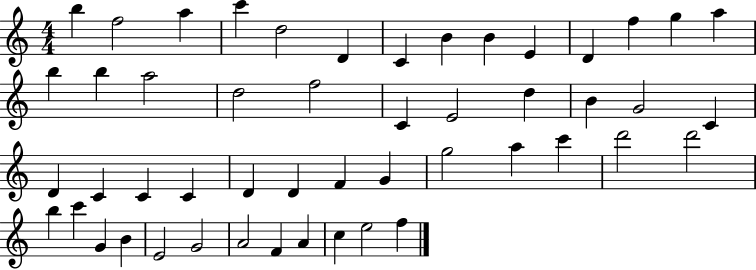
{
  \clef treble
  \numericTimeSignature
  \time 4/4
  \key c \major
  b''4 f''2 a''4 | c'''4 d''2 d'4 | c'4 b'4 b'4 e'4 | d'4 f''4 g''4 a''4 | \break b''4 b''4 a''2 | d''2 f''2 | c'4 e'2 d''4 | b'4 g'2 c'4 | \break d'4 c'4 c'4 c'4 | d'4 d'4 f'4 g'4 | g''2 a''4 c'''4 | d'''2 d'''2 | \break b''4 c'''4 g'4 b'4 | e'2 g'2 | a'2 f'4 a'4 | c''4 e''2 f''4 | \break \bar "|."
}